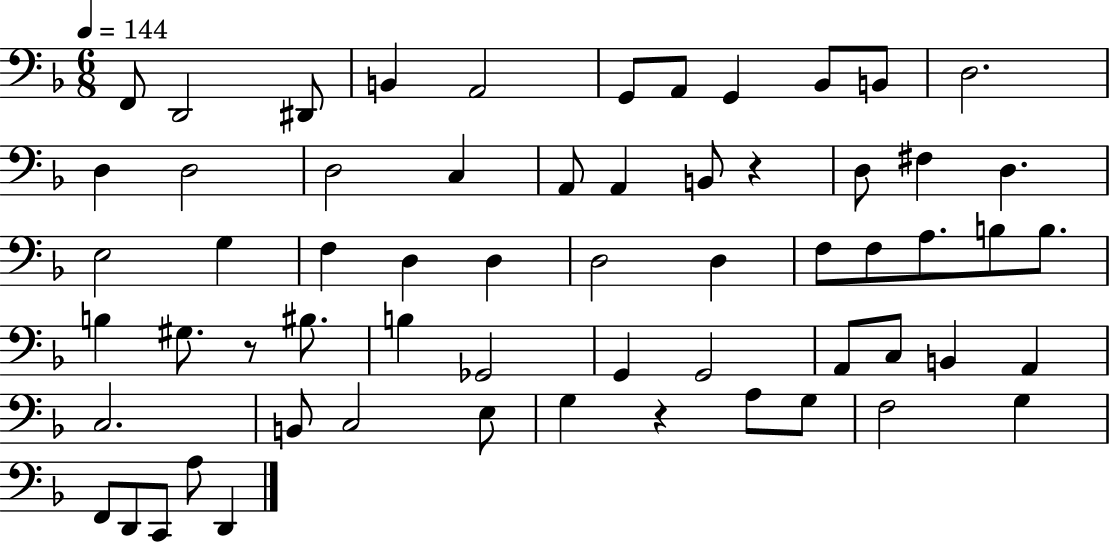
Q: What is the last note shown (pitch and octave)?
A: D2